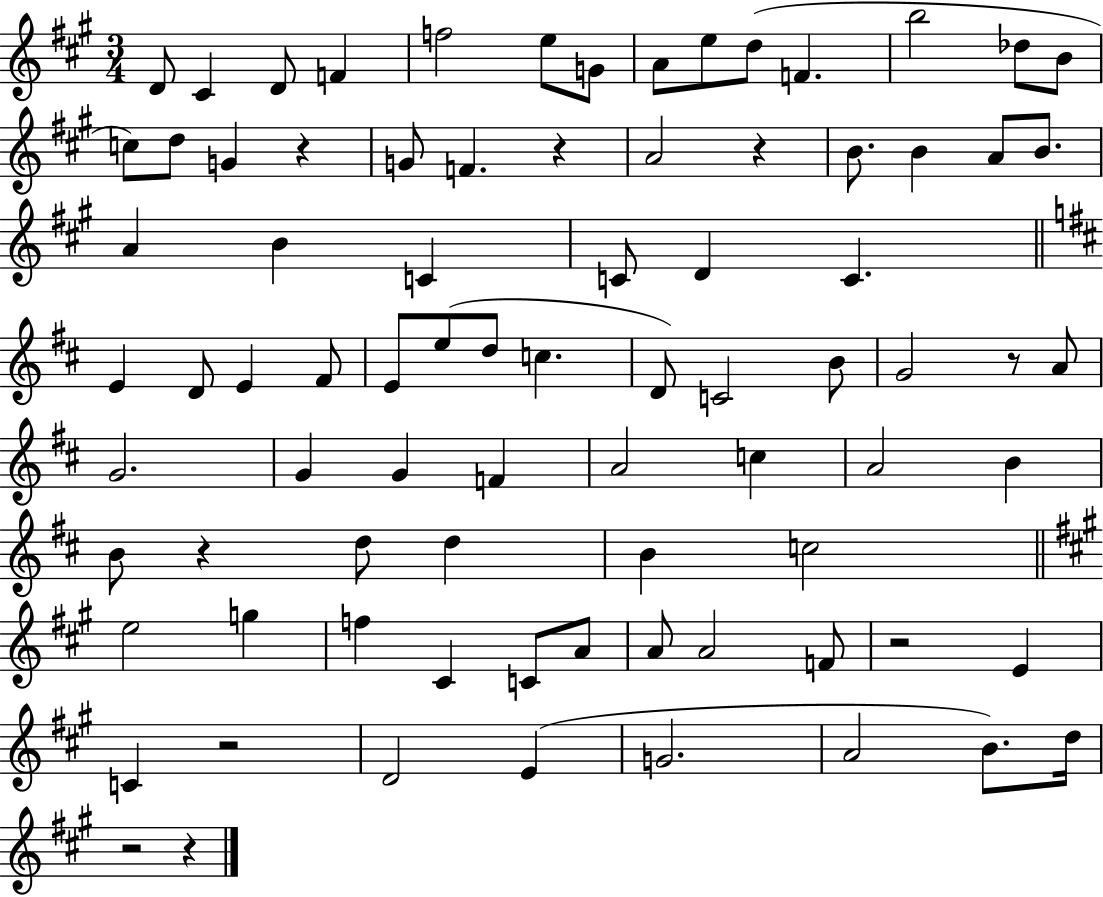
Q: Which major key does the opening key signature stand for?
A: A major